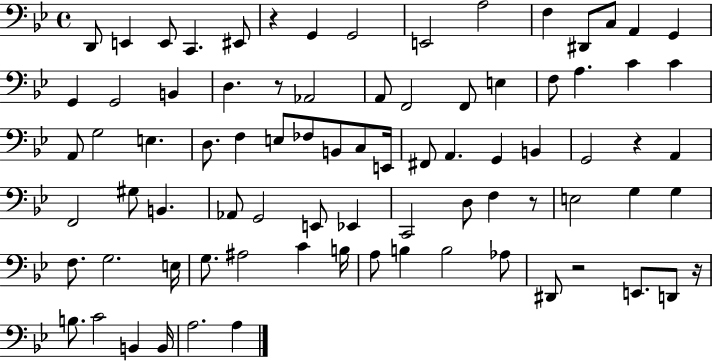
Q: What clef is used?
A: bass